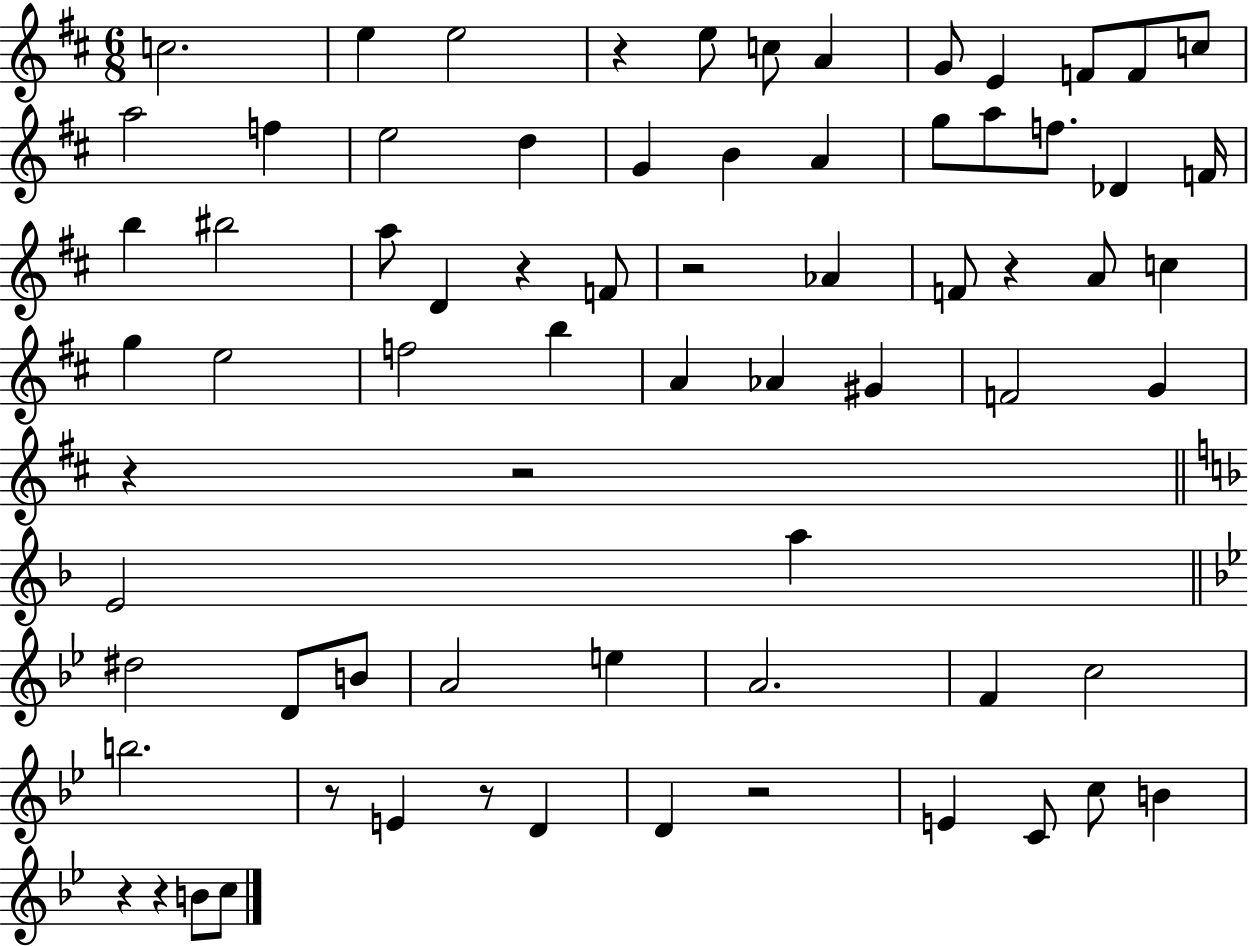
C5/h. E5/q E5/h R/q E5/e C5/e A4/q G4/e E4/q F4/e F4/e C5/e A5/h F5/q E5/h D5/q G4/q B4/q A4/q G5/e A5/e F5/e. Db4/q F4/s B5/q B#5/h A5/e D4/q R/q F4/e R/h Ab4/q F4/e R/q A4/e C5/q G5/q E5/h F5/h B5/q A4/q Ab4/q G#4/q F4/h G4/q R/q R/h E4/h A5/q D#5/h D4/e B4/e A4/h E5/q A4/h. F4/q C5/h B5/h. R/e E4/q R/e D4/q D4/q R/h E4/q C4/e C5/e B4/q R/q R/q B4/e C5/e